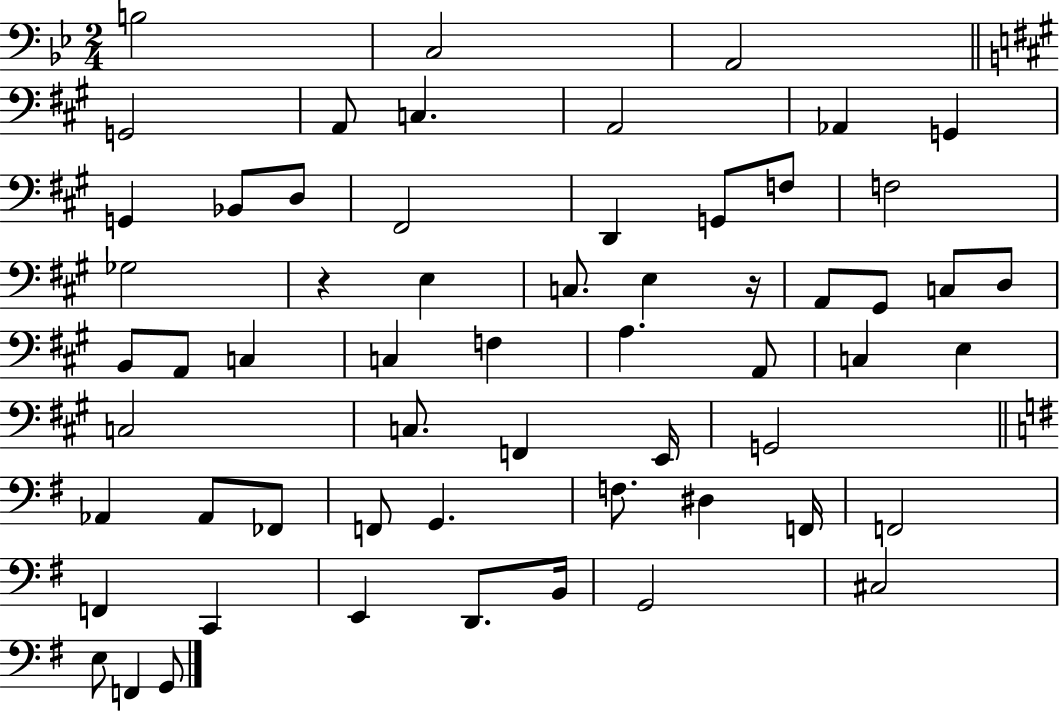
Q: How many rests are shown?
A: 2